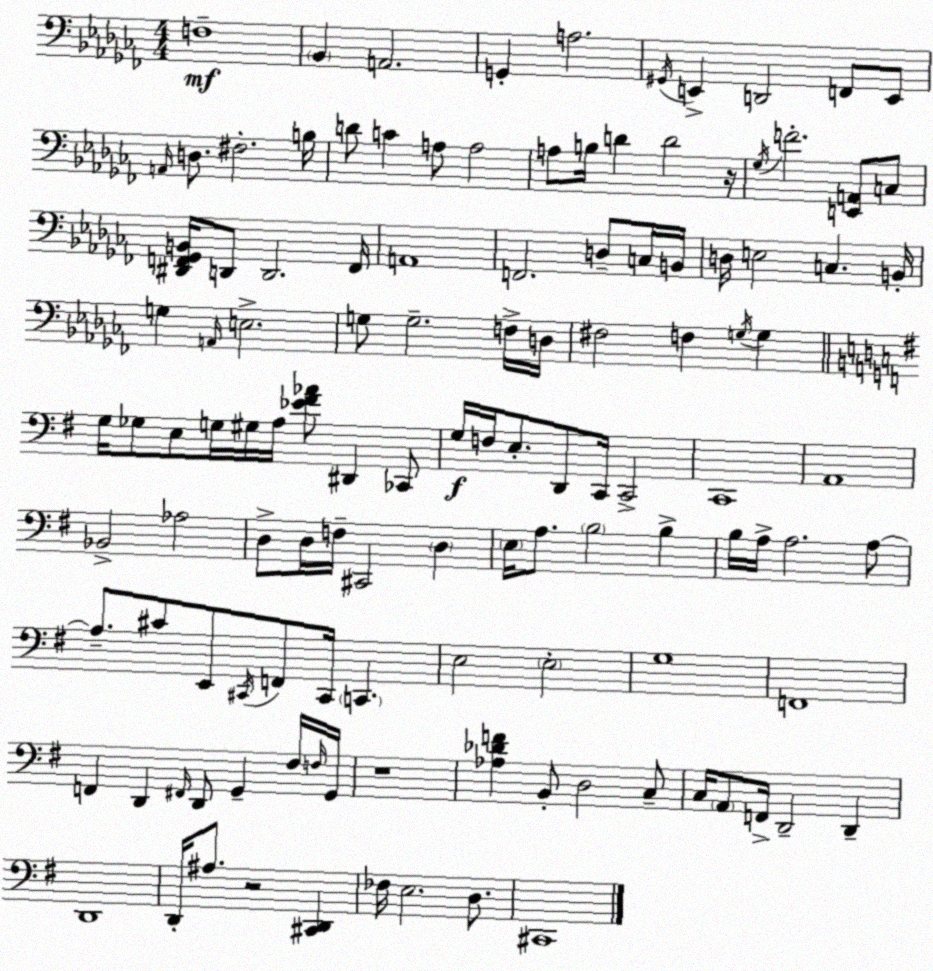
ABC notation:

X:1
T:
M:4/4
L:1/8
K:Abm clef=bass
!mf!!tenuto!=F,8 | B,,2 =A,,6 | .=G,,2 =A,6 | {/^G,,/2} !accent!=E,,2 =D,,4 =F,, =E,, |
{=A,,/2} =D,3/2 .^F,6 =B,/2 | =D =C2 =A, =A,4 | =A, =B,/2 =D2 =D4 z/2 | {/G,/2} .=F6 [=E,,=A,,] =C, |
[^D,,=F,,G,,=B,,]/2 =D,, =D,,6 =F,,/2 | =A,,8 | =F,,6 !tenuto!=D, =C,/2 =B,,/2 | =D,/2 =E,4 =C,3 .=B,,/2 |
=G,2 {=A,,/2} !accent!=E,6 | =G, !tenuto!=G,6 !accent!=F,/2 =D,/2 | ^F,4 =F,2 {/=G,/2} =G,2 ||
K:G clef=bass
G,/2 _G, E, =G,/2 ^G,/2 A,/2 [_EF_A] ^D,,2 _C,, | !f!G,/2 =F,/2 .E,3/2 D,, C,,/2 !accent!C,,4 | C,,8 | A,,8 |
!accent!_B,,4 _A,4 | !accent!D, D,/2 !tenuto!=F,/2 ^C,,4 D,2 | E,/2 A,3/2 B,4 !accent!B,2 | B,/2 !accent!A,/2 A,6 A,- |
!tenuto!A,3/2 ^C E,, {/^C,,/2} =F,, ^C,,/2 =C,,3 | E,4 .E,4 | G,8 | =F,,8 |
=F,,2 D,,2 {^F,,/2} D,, !tenuto!G,,2 ^F,/2 {=F,/2} G,,/2 | z8 | [_A,_D=F]2 .B,, =D,4 !tenuto!C, | C,/2 A,, !accent!=F,,/2 !tenuto!D,,4 !tenuto!D,,2 |
D,,8 | .D,,/2 ^A,3/2 z4 [^C,,D,,]2 | _F,/2 E,6 D,3/2 | ^C,,8 |]